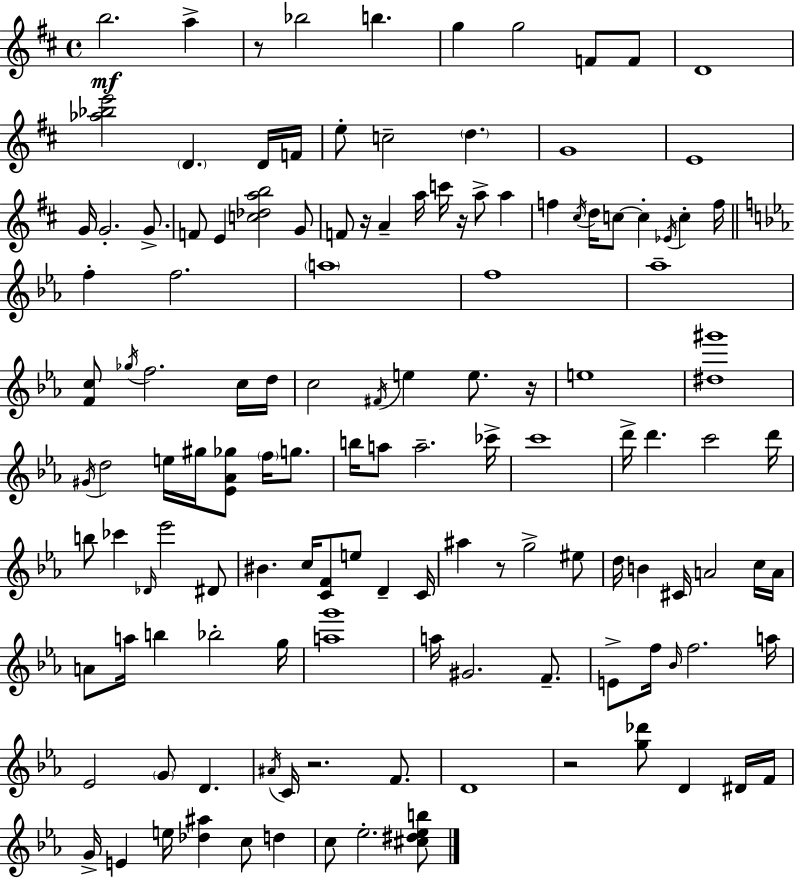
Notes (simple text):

B5/h. A5/q R/e Bb5/h B5/q. G5/q G5/h F4/e F4/e D4/w [Ab5,Bb5,E6]/h D4/q. D4/s F4/s E5/e C5/h D5/q. G4/w E4/w G4/s G4/h. G4/e. F4/e E4/q [C5,Db5,A5,B5]/h G4/e F4/e R/s A4/q A5/s C6/s R/s A5/e A5/q F5/q {C#5/s} D5/s C5/e C5/q {Eb4/s} C5/q F5/s F5/q F5/h. A5/w F5/w Ab5/w [F4,C5]/e {Gb5/s} F5/h. C5/s D5/s C5/h {F#4/s} E5/q E5/e. R/s E5/w [D#5,G#6]/w {G#4/s} D5/h E5/s G#5/s [Eb4,Ab4,Gb5]/e F5/s G5/e. B5/s A5/e A5/h. Cb6/s C6/w D6/s D6/q. C6/h D6/s B5/e Cb6/q {Db4/s} Eb6/h D#4/e B#4/q. C5/s [C4,F4]/e E5/e D4/q C4/s A#5/q R/e G5/h E#5/e D5/s B4/q C#4/s A4/h C5/s A4/s A4/e A5/s B5/q Bb5/h G5/s [A5,G6]/w A5/s G#4/h. F4/e. E4/e F5/s {Bb4/s} F5/h. A5/s Eb4/h G4/e D4/q. {A#4/s} C4/s R/h. F4/e. D4/w R/h [G5,Db6]/e D4/q D#4/s F4/s G4/s E4/q E5/s [Db5,A#5]/q C5/e D5/q C5/e Eb5/h. [C#5,D#5,Eb5,B5]/e